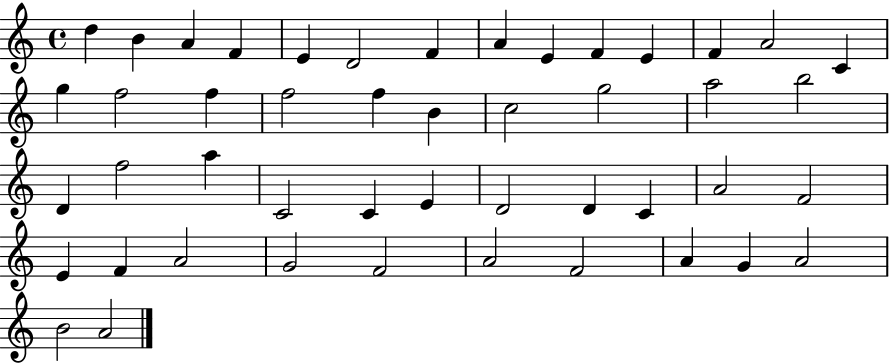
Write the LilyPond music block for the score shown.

{
  \clef treble
  \time 4/4
  \defaultTimeSignature
  \key c \major
  d''4 b'4 a'4 f'4 | e'4 d'2 f'4 | a'4 e'4 f'4 e'4 | f'4 a'2 c'4 | \break g''4 f''2 f''4 | f''2 f''4 b'4 | c''2 g''2 | a''2 b''2 | \break d'4 f''2 a''4 | c'2 c'4 e'4 | d'2 d'4 c'4 | a'2 f'2 | \break e'4 f'4 a'2 | g'2 f'2 | a'2 f'2 | a'4 g'4 a'2 | \break b'2 a'2 | \bar "|."
}